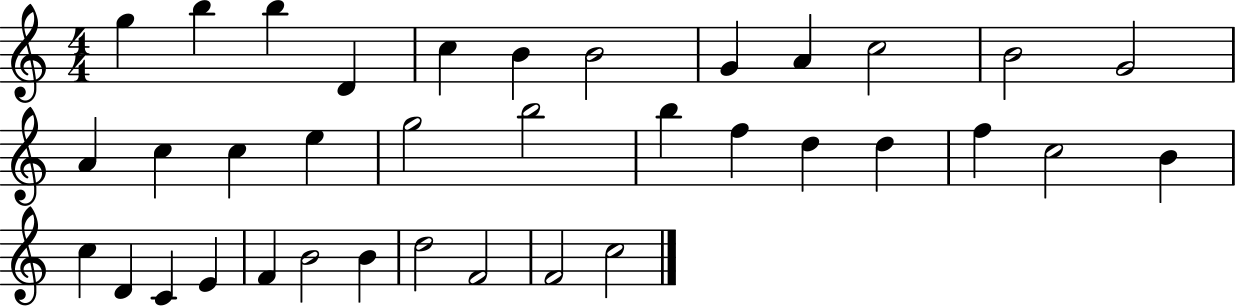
G5/q B5/q B5/q D4/q C5/q B4/q B4/h G4/q A4/q C5/h B4/h G4/h A4/q C5/q C5/q E5/q G5/h B5/h B5/q F5/q D5/q D5/q F5/q C5/h B4/q C5/q D4/q C4/q E4/q F4/q B4/h B4/q D5/h F4/h F4/h C5/h